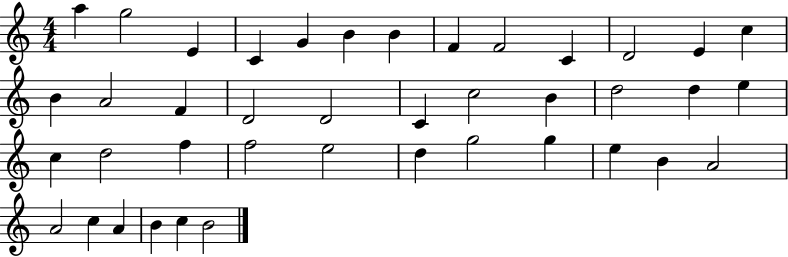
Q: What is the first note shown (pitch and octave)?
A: A5